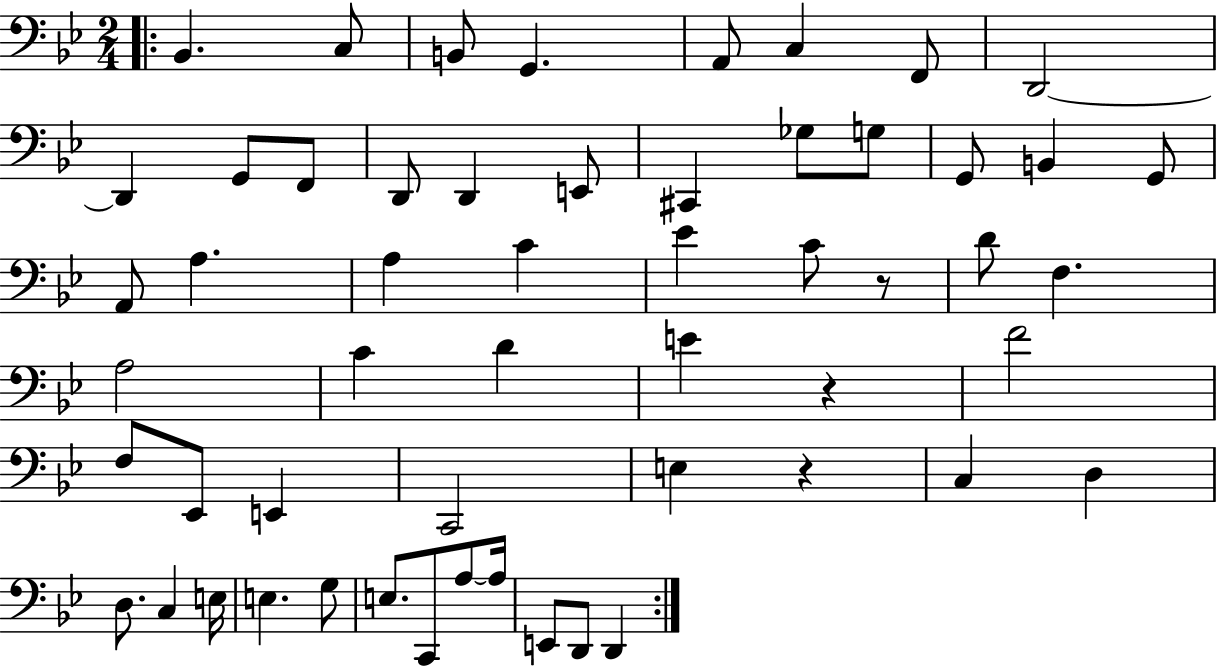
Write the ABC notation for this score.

X:1
T:
M:2/4
L:1/8
K:Bb clef=bass
|: B,,3 C, | =B,, G,,3 | A,, C,2 F,, | D,,4- |
D,,2 G,, F,, | D,, D,,2 =E,, | ^C,,2 _G, =G, | G,, =B,,2 G,, |
A,, A,3 | A,2 C2 | E2 C z | D F,3 |
A,4 | C2 D2 | =E2 z2 | F4 |
F, E,, =E,,2 | C,,4 | =E,2 z2 | C,2 D,2 |
D,3/2 C,2 =E,/2 | =E,3 G, | =E,3/2 C,, A,- A,/2 | =E,, D,, D,,2 :|